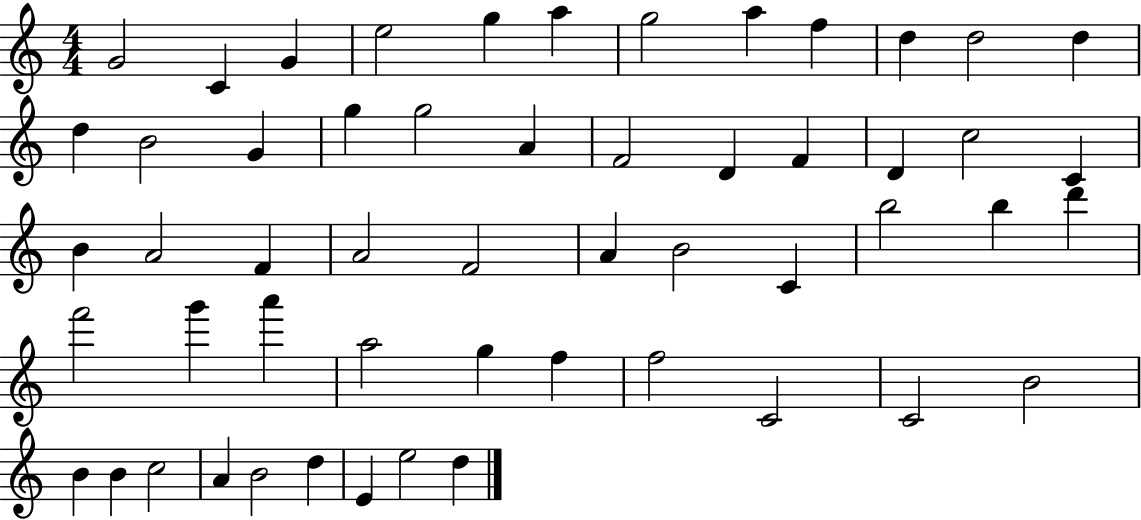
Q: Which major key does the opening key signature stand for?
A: C major